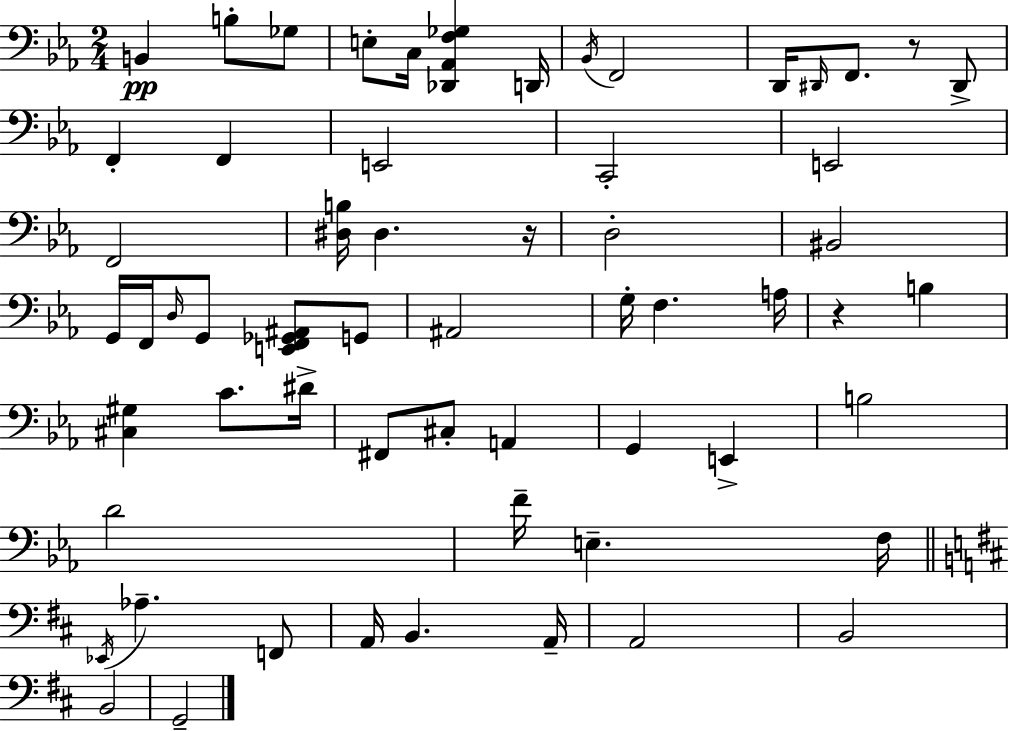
B2/q B3/e Gb3/e E3/e C3/s [Db2,Ab2,F3,Gb3]/q D2/s {Bb2/s} F2/h D2/s {D#2/s} F2/e. R/e D#2/e F2/q F2/q E2/h C2/h E2/h F2/h [D#3,B3]/s D#3/q. R/s D3/h B#2/h G2/s F2/s {D3/s} G2/e [E2,F2,Gb2,A#2]/e G2/e A#2/h G3/s F3/q. A3/s R/q B3/q [C#3,G#3]/q C4/e. D#4/s F#2/e C#3/e A2/q G2/q E2/q B3/h D4/h F4/s E3/q. F3/s {Eb2/s} Ab3/q. F2/e A2/s B2/q. A2/s A2/h B2/h B2/h G2/h